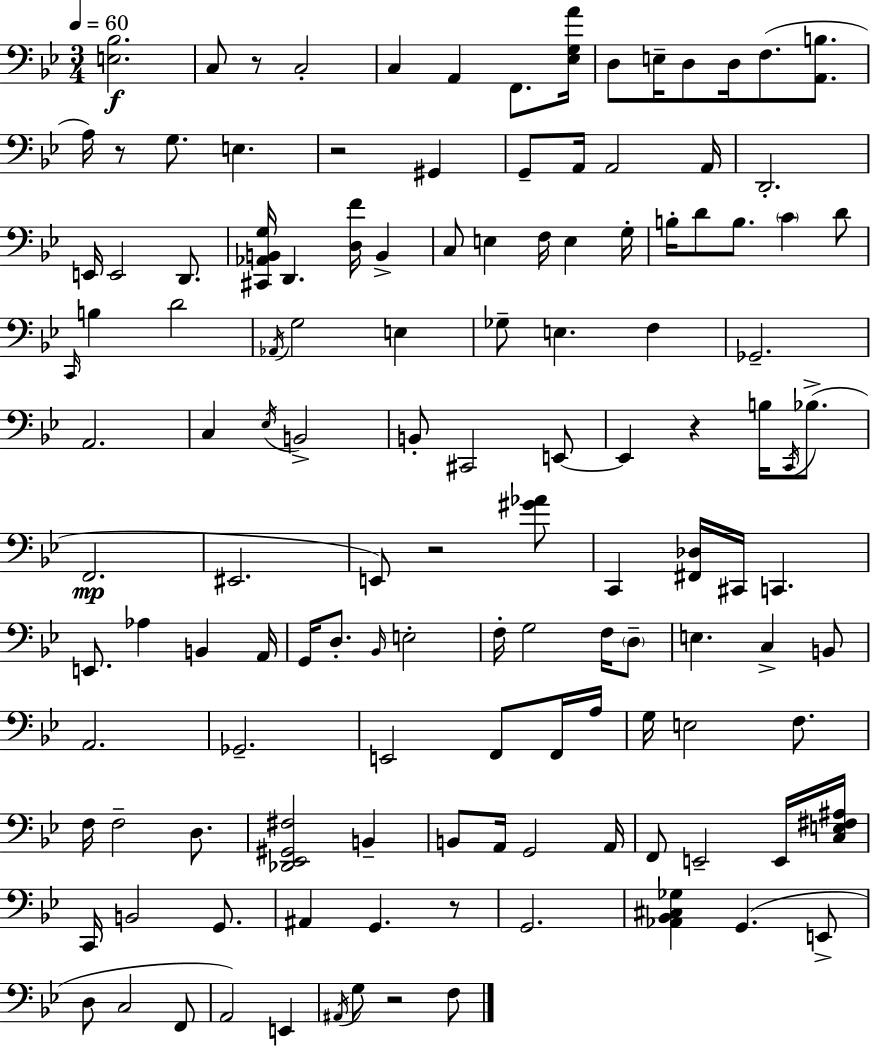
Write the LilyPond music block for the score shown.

{
  \clef bass
  \numericTimeSignature
  \time 3/4
  \key bes \major
  \tempo 4 = 60
  <e bes>2.\f | c8 r8 c2-. | c4 a,4 f,8. <ees g a'>16 | d8 e16-- d8 d16 f8.( <a, b>8. | \break a16) r8 g8. e4. | r2 gis,4 | g,8-- a,16 a,2 a,16 | d,2.-. | \break e,16 e,2 d,8. | <cis, aes, b, g>16 d,4. <d f'>16 b,4-> | c8 e4 f16 e4 g16-. | b16-. d'8 b8. \parenthesize c'4 d'8 | \break \grace { c,16 } b4 d'2 | \acciaccatura { aes,16 } g2 e4 | ges8-- e4. f4 | ges,2.-- | \break a,2. | c4 \acciaccatura { ees16 } b,2-> | b,8-. cis,2 e,8~ | e,4 r4 b16 \acciaccatura { c,16 }( bes8.-> | \break f,2.\mp | eis,2. | e,8) r2 <gis' aes'>8 | c,4 <fis, des>16 cis,16 c,4. | \break e,8. aes4 b,4 a,16 | g,16 d8.-. \grace { bes,16 } e2-. | f16-. g2 f16 \parenthesize d8-- | e4. c4-> b,8 | \break a,2. | ges,2.-- | e,2 f,8 f,16 a16 | g16 e2 f8. | \break f16 f2-- d8. | <des, ees, gis, fis>2 b,4-- | b,8 a,16 g,2 a,16 | f,8 e,2-- e,16 <c e fis ais>16 | \break c,16 b,2 g,8. | ais,4 g,4. r8 | g,2. | <aes, bes, cis ges>4 g,4.( e,8-> | \break d8 c2 f,8 | a,2) e,4 | \acciaccatura { ais,16 } g8 r2 f8 | \bar "|."
}